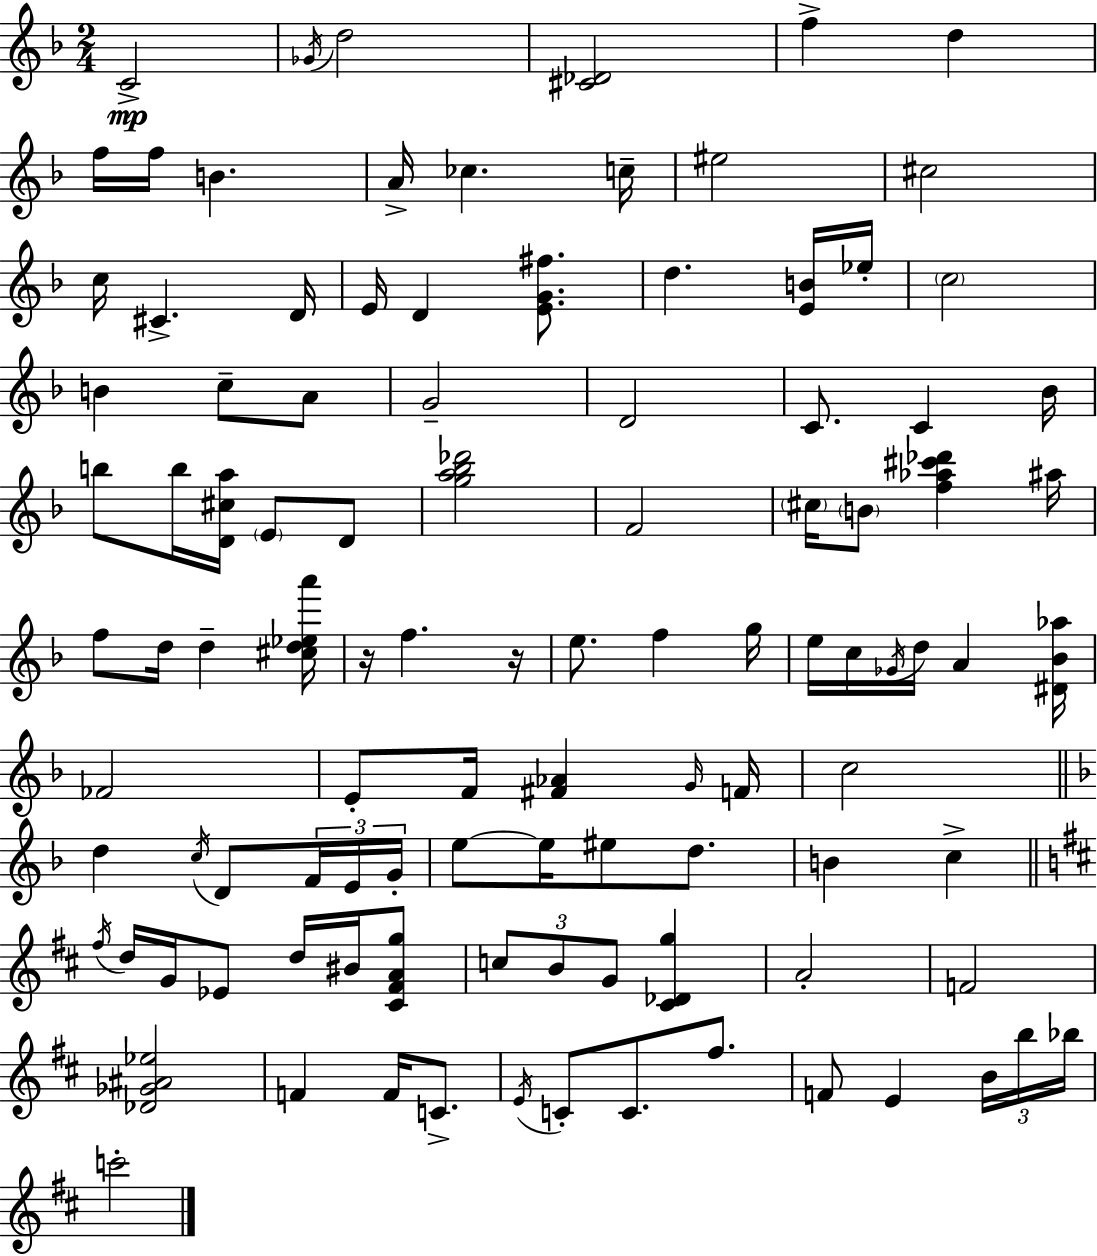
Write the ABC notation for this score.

X:1
T:
M:2/4
L:1/8
K:Dm
!mp!!accent!C4 | {/_G/2} d4 | [^C_D]4 | !accent!f2 d2 |
f/2 f/2 =B3 | !accent!A/2 _c3 !tenuto!=c/2 | ^e4 | ^c4 |
c/2 !accent!^C3 D/2 | E/2 D2 [EG^f]3/2 | d3 [E=B]/2 ._e/2 | c4 |
=B2 !tenuto!c A | !tenuto!G4 | D4 | C3/2 C2 B/2 |
=b =b/2 [D^ca]/2 E D | [gab_d']4 | F4 | ^c/2 =B [f_a^c'_d']2 ^a/2 |
f d/2 !tenuto!d2 [^cd_ea']/2 | z/2 f3 z/2 | e3/2 f2 g/2 | e/2 c/2 {/_G/2} d/2 A2 [^DB_a]/2 |
_F4 | .E F/2 [^F_A]2 {G/2} =F/2 | c4 ||
K:F
d2 {/c/2} D (3F/2 E/2 .G/2 | e- e/2 ^e d3/2 | =B2 !accent!c2 ||
K:D
{/f/2} d/2 G/2 _E d/2 ^B/2 [CFAg] | (3=c B G [^C_Dg]2 | .A4 | =F4 |
[_D_G^A_e]4 | =F2 =F/2 !accent!=C3/2 | {/E/2} .=C =C3/2 f3/2 | =F E2 (3B/2 b/2 _b/2 |
.=c'4 |]